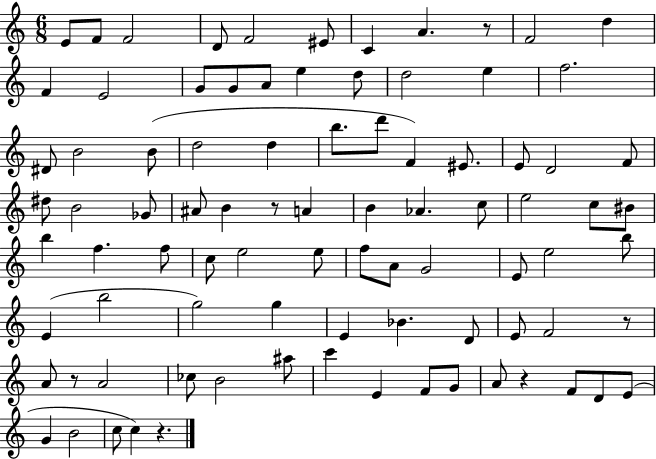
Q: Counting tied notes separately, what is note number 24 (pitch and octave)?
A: D5